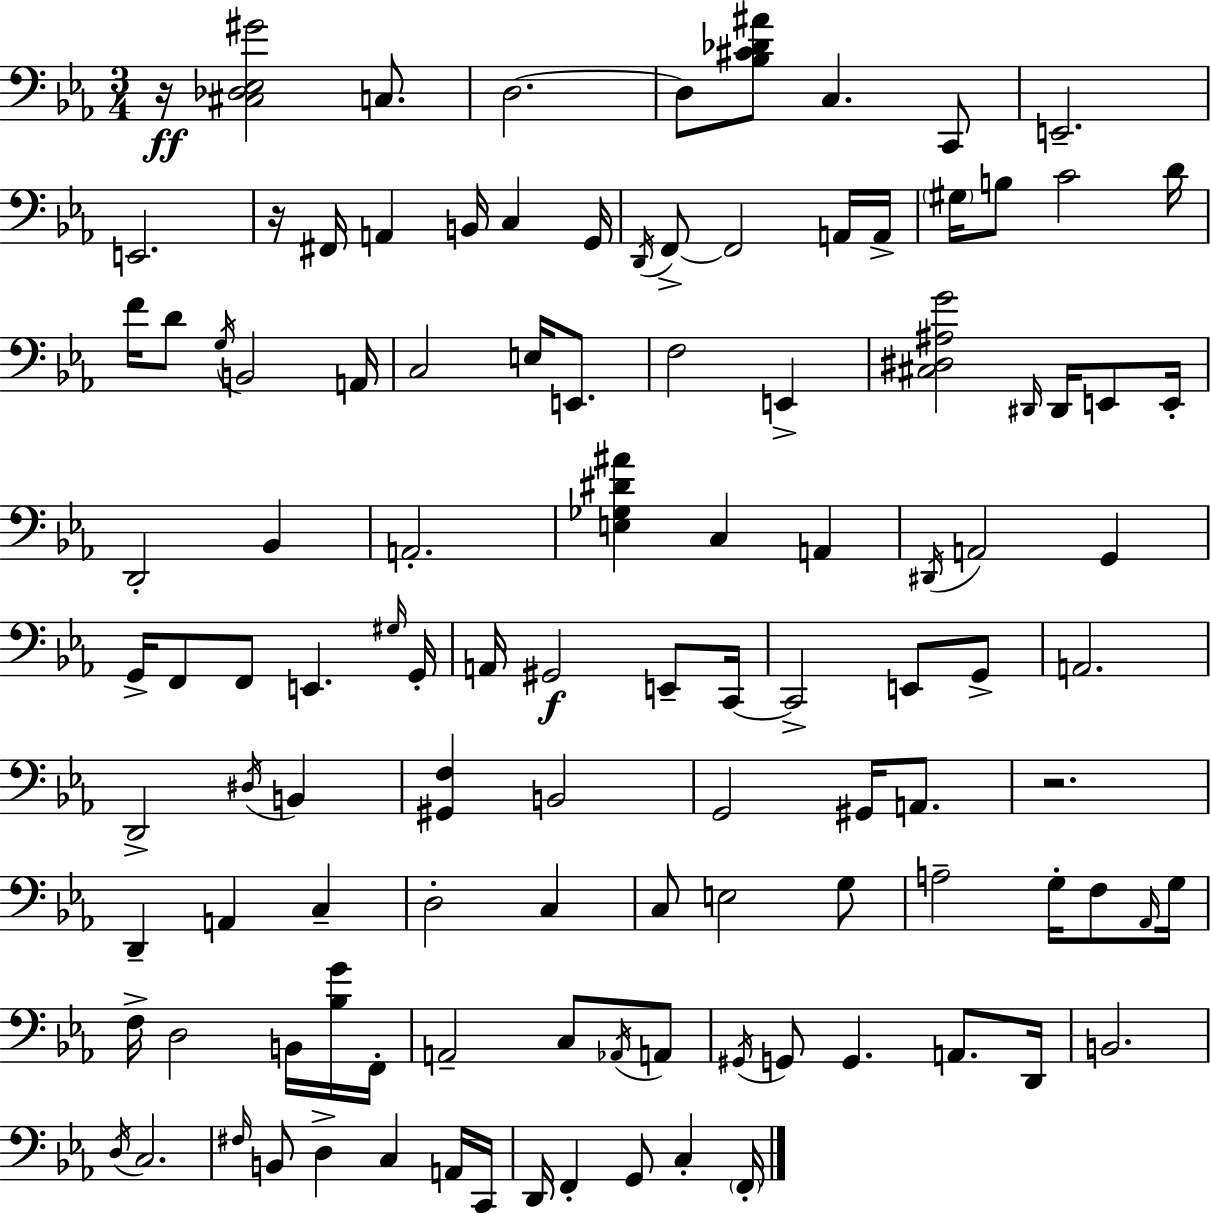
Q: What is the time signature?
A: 3/4